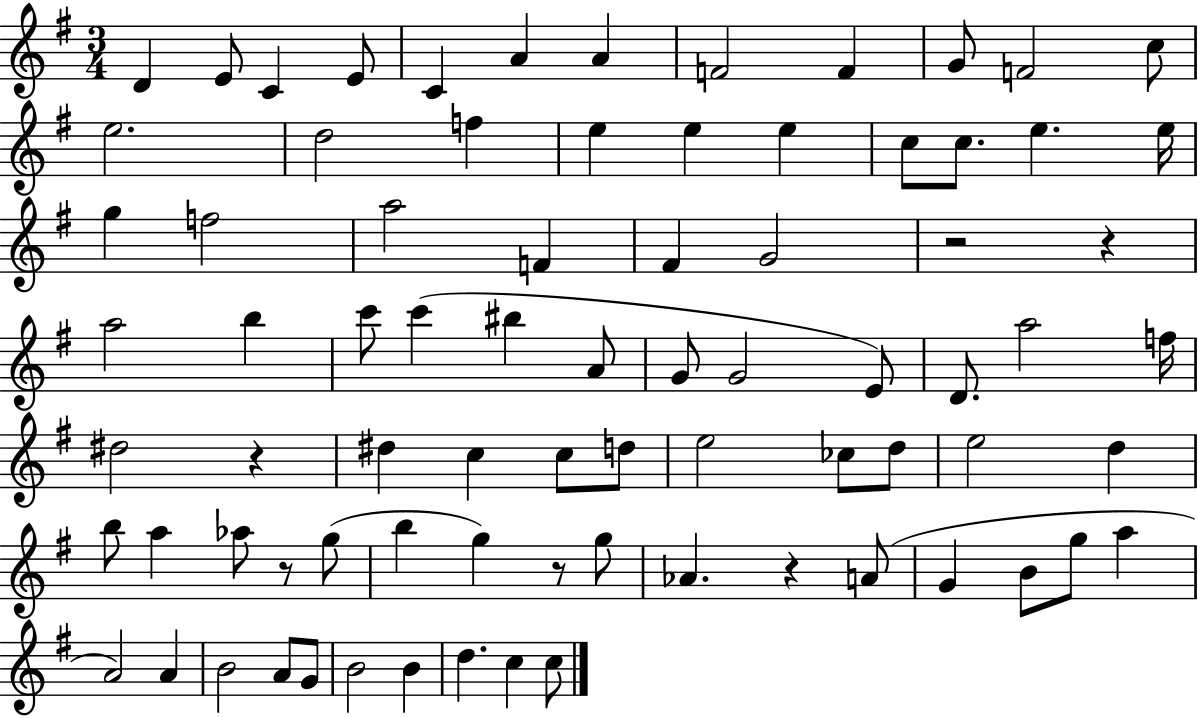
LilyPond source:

{
  \clef treble
  \numericTimeSignature
  \time 3/4
  \key g \major
  d'4 e'8 c'4 e'8 | c'4 a'4 a'4 | f'2 f'4 | g'8 f'2 c''8 | \break e''2. | d''2 f''4 | e''4 e''4 e''4 | c''8 c''8. e''4. e''16 | \break g''4 f''2 | a''2 f'4 | fis'4 g'2 | r2 r4 | \break a''2 b''4 | c'''8 c'''4( bis''4 a'8 | g'8 g'2 e'8) | d'8. a''2 f''16 | \break dis''2 r4 | dis''4 c''4 c''8 d''8 | e''2 ces''8 d''8 | e''2 d''4 | \break b''8 a''4 aes''8 r8 g''8( | b''4 g''4) r8 g''8 | aes'4. r4 a'8( | g'4 b'8 g''8 a''4 | \break a'2) a'4 | b'2 a'8 g'8 | b'2 b'4 | d''4. c''4 c''8 | \break \bar "|."
}